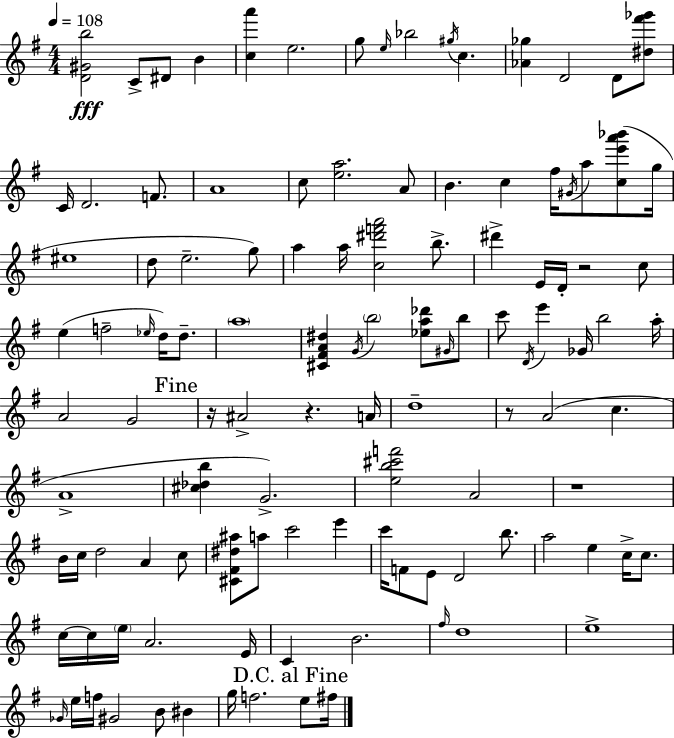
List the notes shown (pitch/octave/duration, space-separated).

[D4,G#4,B5]/h C4/e D#4/e B4/q [C5,A6]/q E5/h. G5/e {E5/s} Bb5/h {G#5/s} C5/q. [Ab4,Gb5]/q D4/h D4/e [D#5,F#6,Gb6]/e C4/s D4/h. F4/e. A4/w C5/e [E5,A5]/h. A4/e B4/q. C5/q F#5/s {G#4/s} A5/e [C5,E6,A6,Bb6]/e G5/s E#5/w D5/e E5/h. G5/e A5/q A5/s [C5,D#6,F6,A6]/h B5/e. D#6/q E4/s D4/s R/h C5/e E5/q F5/h {Eb5/s} D5/s D5/e. A5/w [C#4,F#4,A4,D#5]/q {G4/s} B5/h [Eb5,A5,Db6]/e {G#4/s} B5/e C6/e {D4/s} E6/q Gb4/s B5/h A5/s A4/h G4/h R/s A#4/h R/q. A4/s D5/w R/e A4/h C5/q. A4/w [C#5,Db5,B5]/q G4/h. [E5,B5,C#6,F6]/h A4/h R/w B4/s C5/s D5/h A4/q C5/e [C#4,F#4,D#5,A#5]/e A5/e C6/h E6/q C6/s F4/e E4/e D4/h B5/e. A5/h E5/q C5/s C5/e. C5/s C5/s E5/s A4/h. E4/s C4/q B4/h. {F#5/s} D5/w E5/w {Gb4/s} E5/s F5/s G#4/h B4/e B#4/q G5/s F5/h. E5/e F#5/s